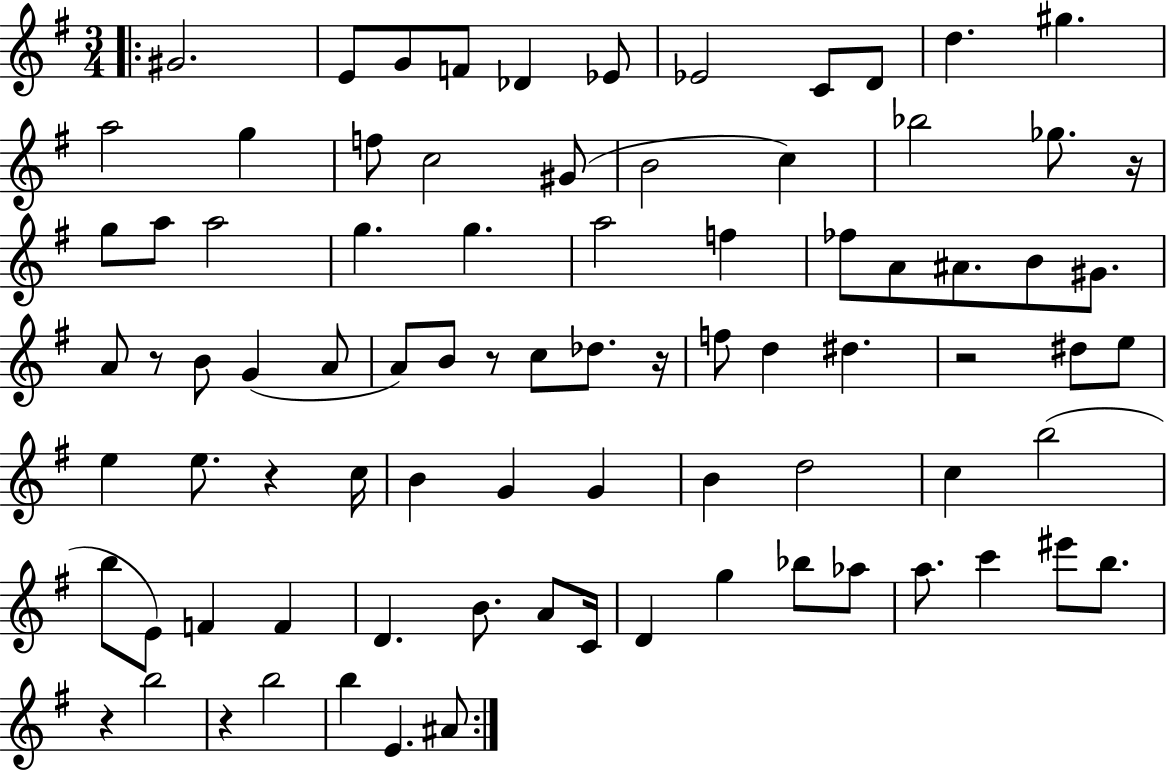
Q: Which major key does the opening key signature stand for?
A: G major